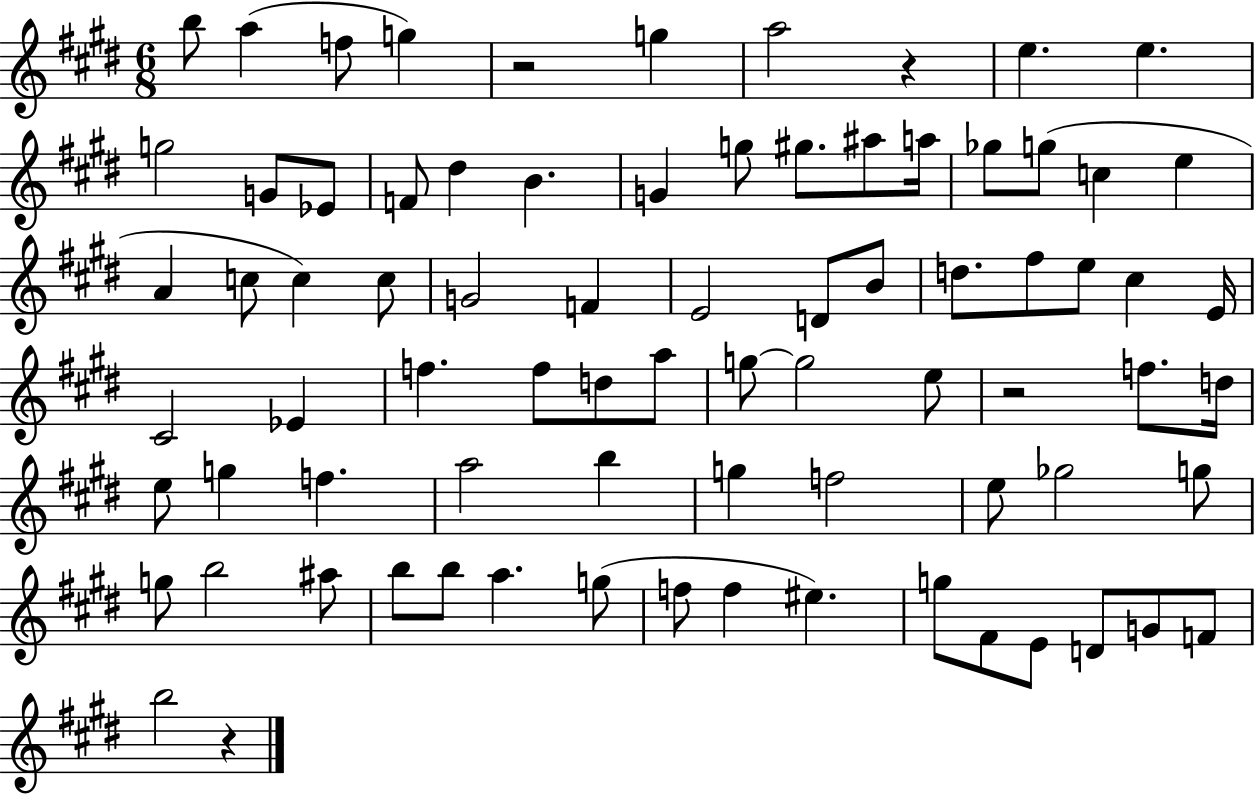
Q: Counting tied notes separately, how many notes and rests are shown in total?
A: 79